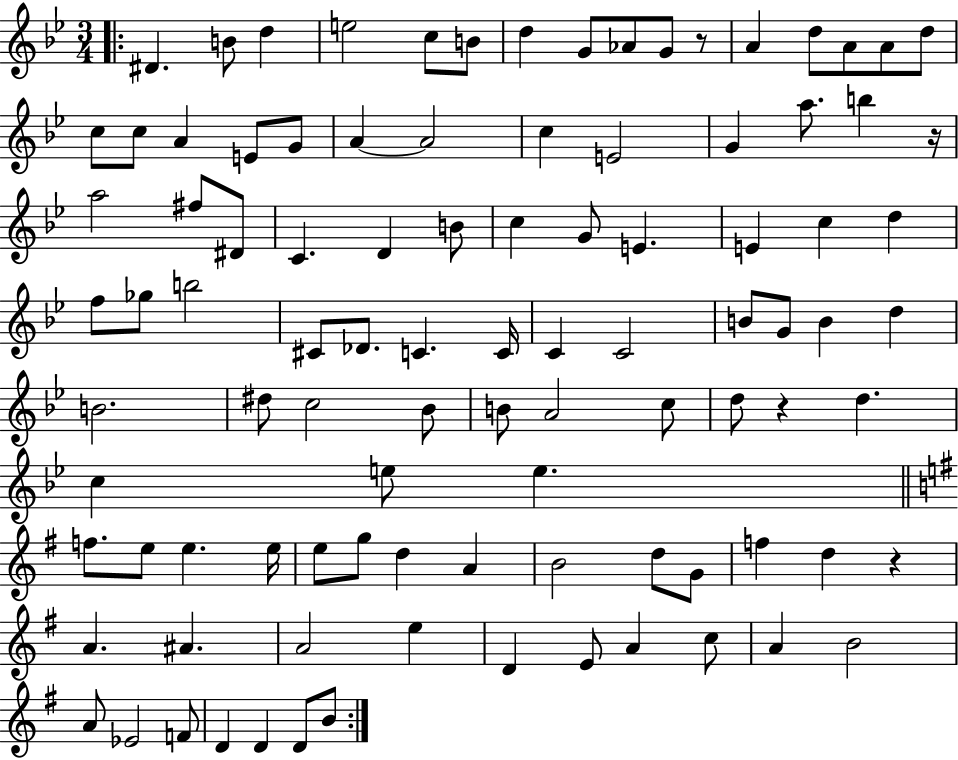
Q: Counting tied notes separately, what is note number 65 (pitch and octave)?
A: F5